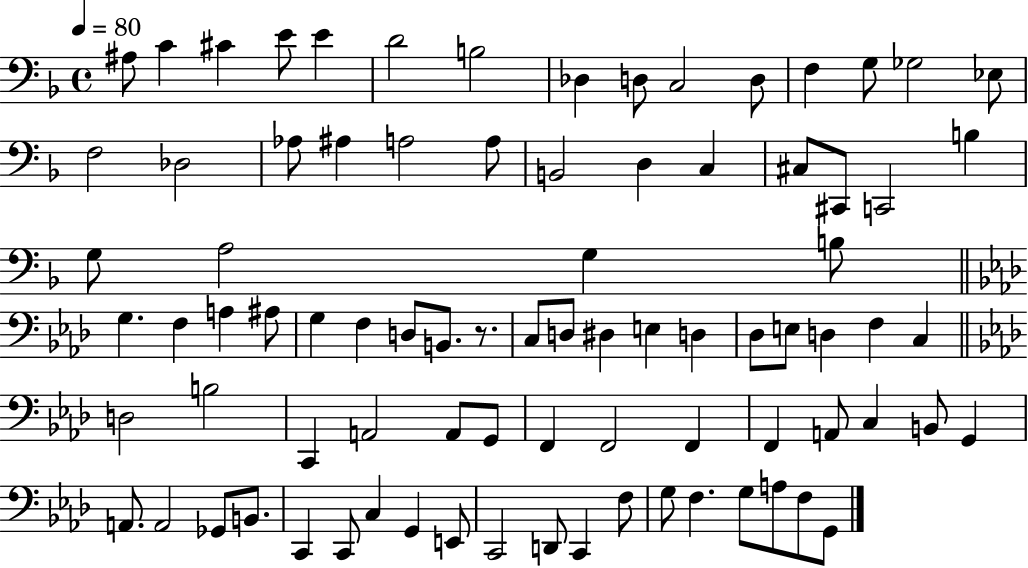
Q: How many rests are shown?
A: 1